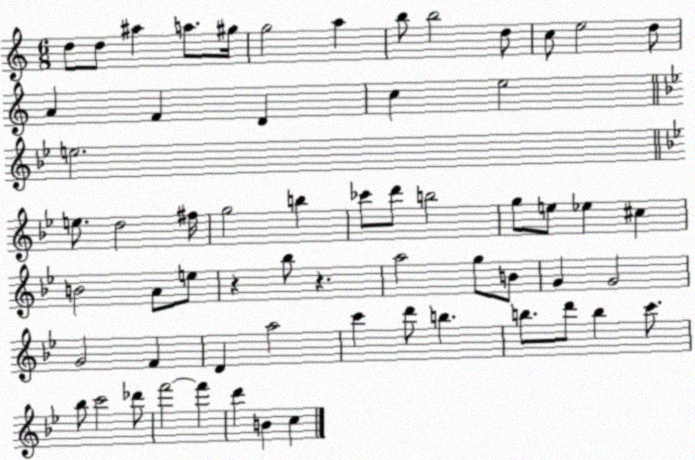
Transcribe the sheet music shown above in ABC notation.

X:1
T:
M:6/8
L:1/8
K:C
d d ^a2 =a3/2 ^g/2 | g4 a2 | b b4 d | c e4 d |
A2 F2 D2 | c2 e4 ||
K:Bb
=e6 ||
K:Gm
=e3/2 d4 ^f/2 | g4 =b2 | _c' d' =b4 | g =e _e2 ^c2 |
=B4 A =e | z2 b z3 | a4 g =B | G2 G4 |
G4 F2 | D2 a4 | c'2 d' =b3 | =b3/2 d' =b2 c'3/2 |
b c'4 _d' | f'4- f'2 | d'2 =B2 c2 |]